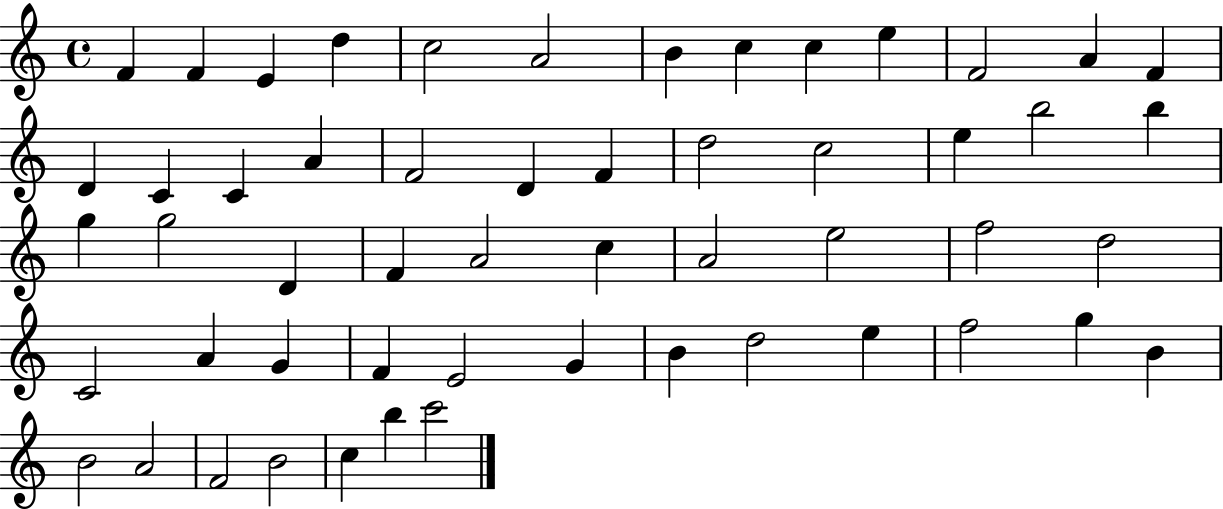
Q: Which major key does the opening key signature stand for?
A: C major